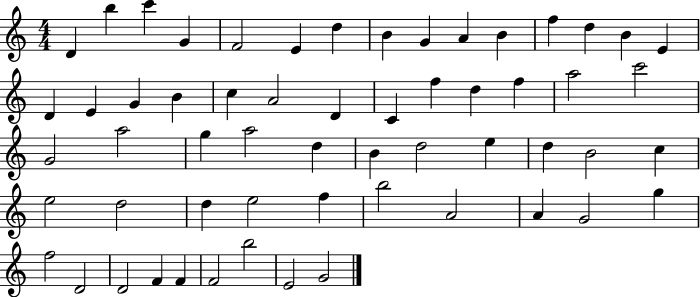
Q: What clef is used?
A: treble